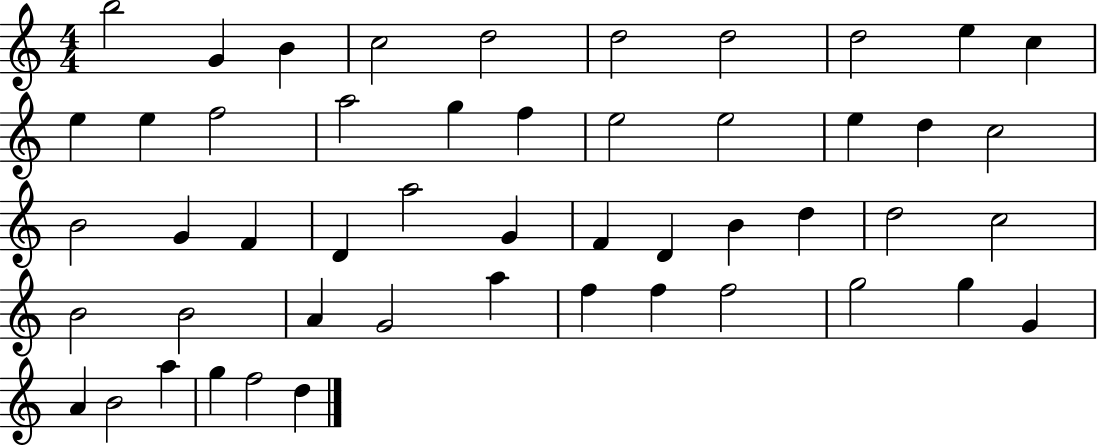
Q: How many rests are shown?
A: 0